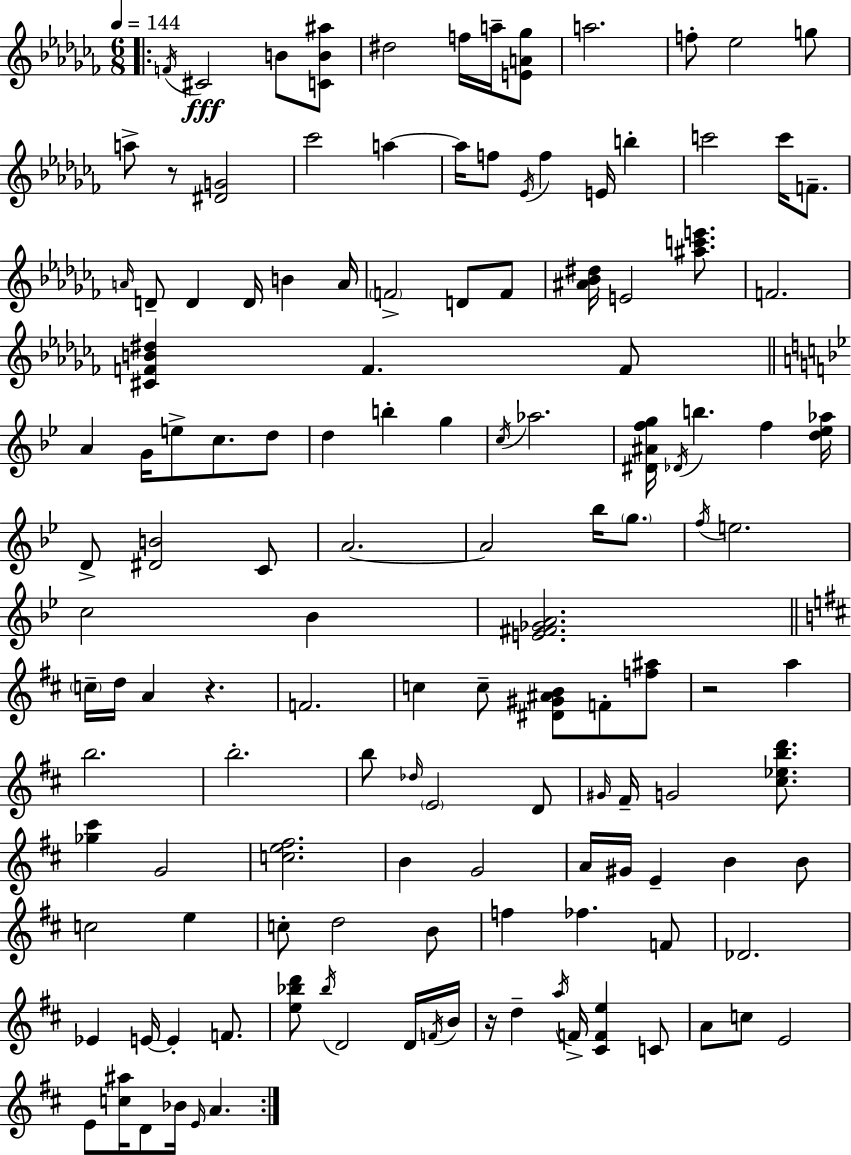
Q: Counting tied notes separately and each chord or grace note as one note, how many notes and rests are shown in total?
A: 135